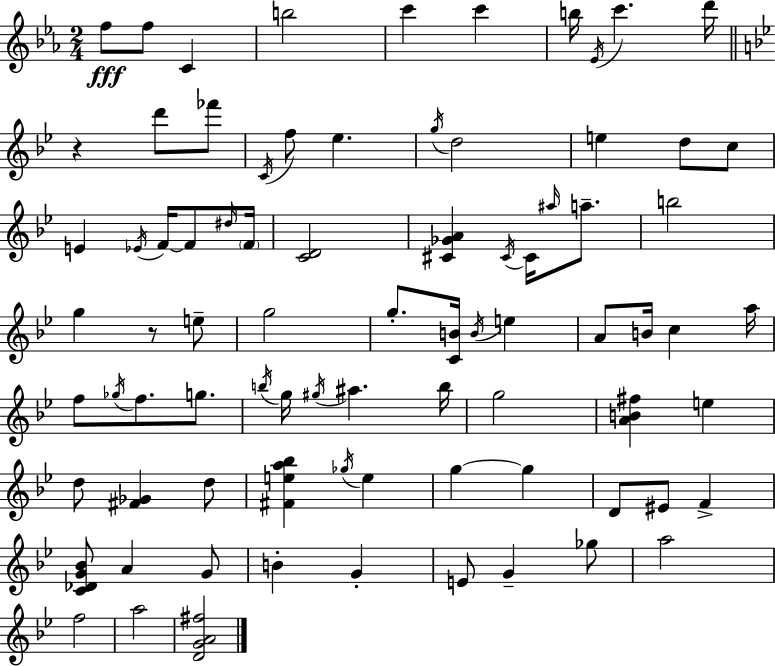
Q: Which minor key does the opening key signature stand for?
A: C minor